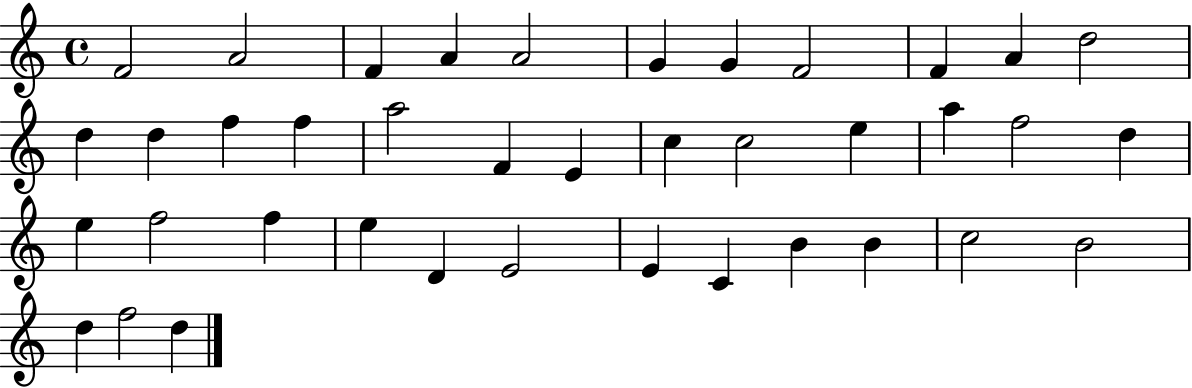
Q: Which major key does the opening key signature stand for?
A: C major